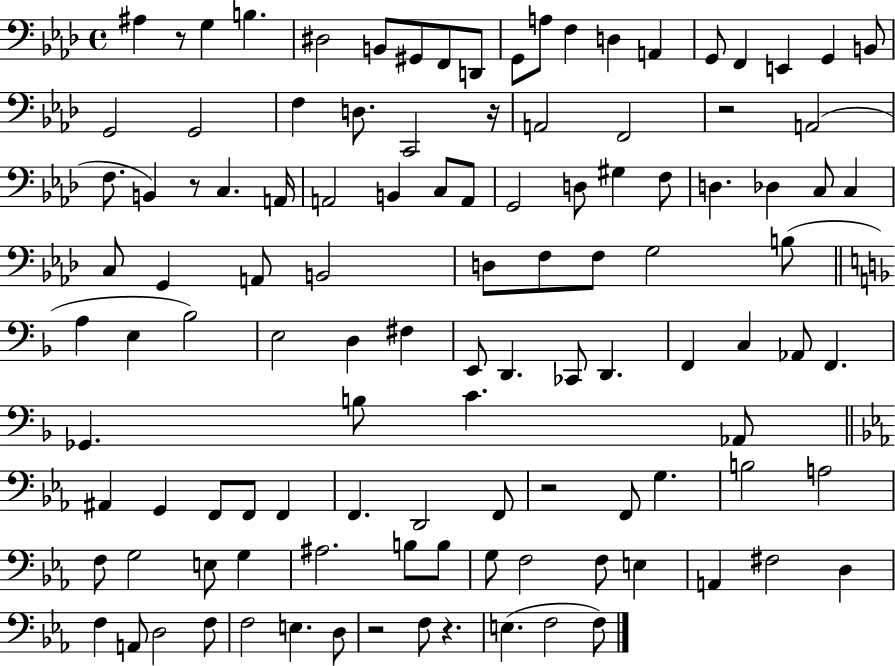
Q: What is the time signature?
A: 4/4